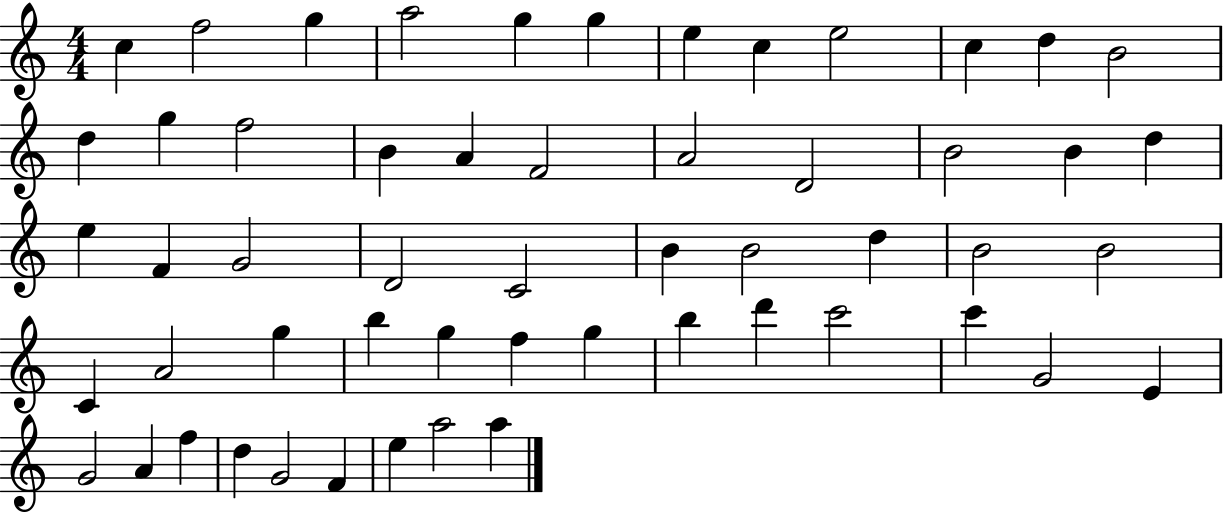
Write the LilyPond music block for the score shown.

{
  \clef treble
  \numericTimeSignature
  \time 4/4
  \key c \major
  c''4 f''2 g''4 | a''2 g''4 g''4 | e''4 c''4 e''2 | c''4 d''4 b'2 | \break d''4 g''4 f''2 | b'4 a'4 f'2 | a'2 d'2 | b'2 b'4 d''4 | \break e''4 f'4 g'2 | d'2 c'2 | b'4 b'2 d''4 | b'2 b'2 | \break c'4 a'2 g''4 | b''4 g''4 f''4 g''4 | b''4 d'''4 c'''2 | c'''4 g'2 e'4 | \break g'2 a'4 f''4 | d''4 g'2 f'4 | e''4 a''2 a''4 | \bar "|."
}